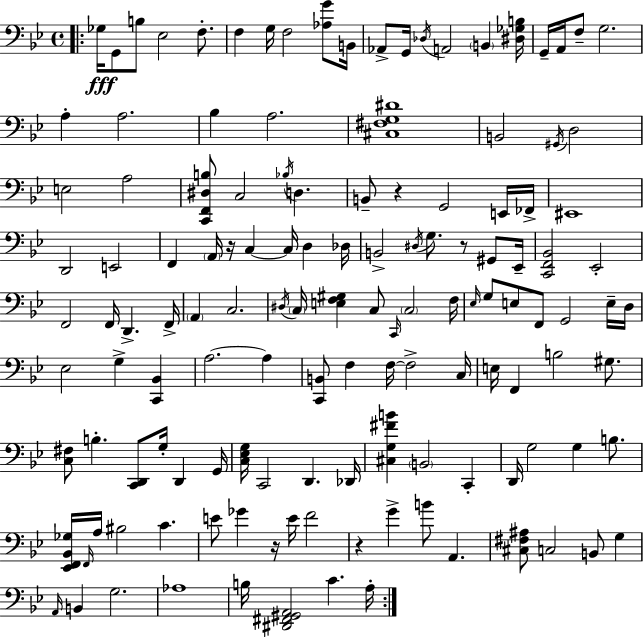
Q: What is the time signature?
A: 4/4